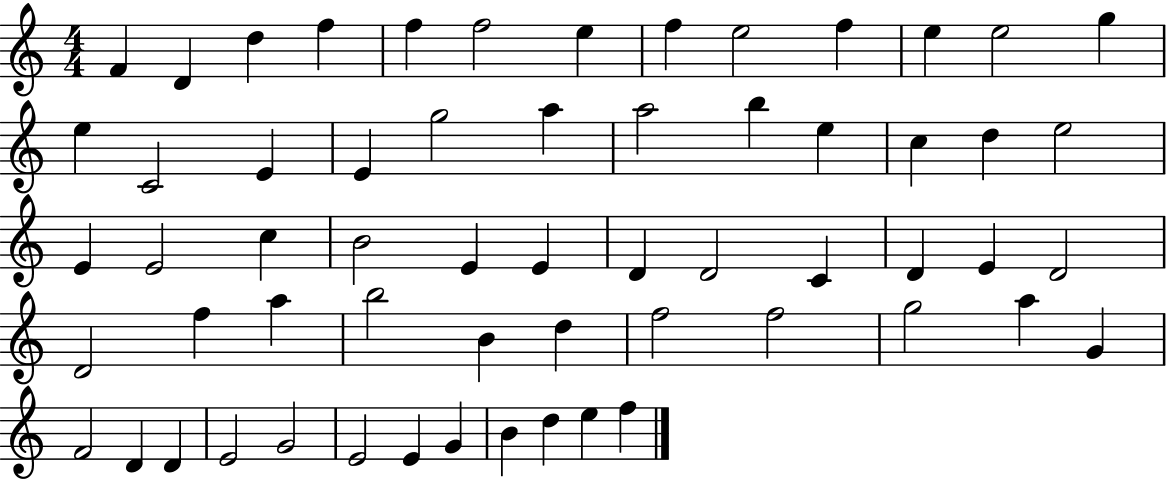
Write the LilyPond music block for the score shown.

{
  \clef treble
  \numericTimeSignature
  \time 4/4
  \key c \major
  f'4 d'4 d''4 f''4 | f''4 f''2 e''4 | f''4 e''2 f''4 | e''4 e''2 g''4 | \break e''4 c'2 e'4 | e'4 g''2 a''4 | a''2 b''4 e''4 | c''4 d''4 e''2 | \break e'4 e'2 c''4 | b'2 e'4 e'4 | d'4 d'2 c'4 | d'4 e'4 d'2 | \break d'2 f''4 a''4 | b''2 b'4 d''4 | f''2 f''2 | g''2 a''4 g'4 | \break f'2 d'4 d'4 | e'2 g'2 | e'2 e'4 g'4 | b'4 d''4 e''4 f''4 | \break \bar "|."
}